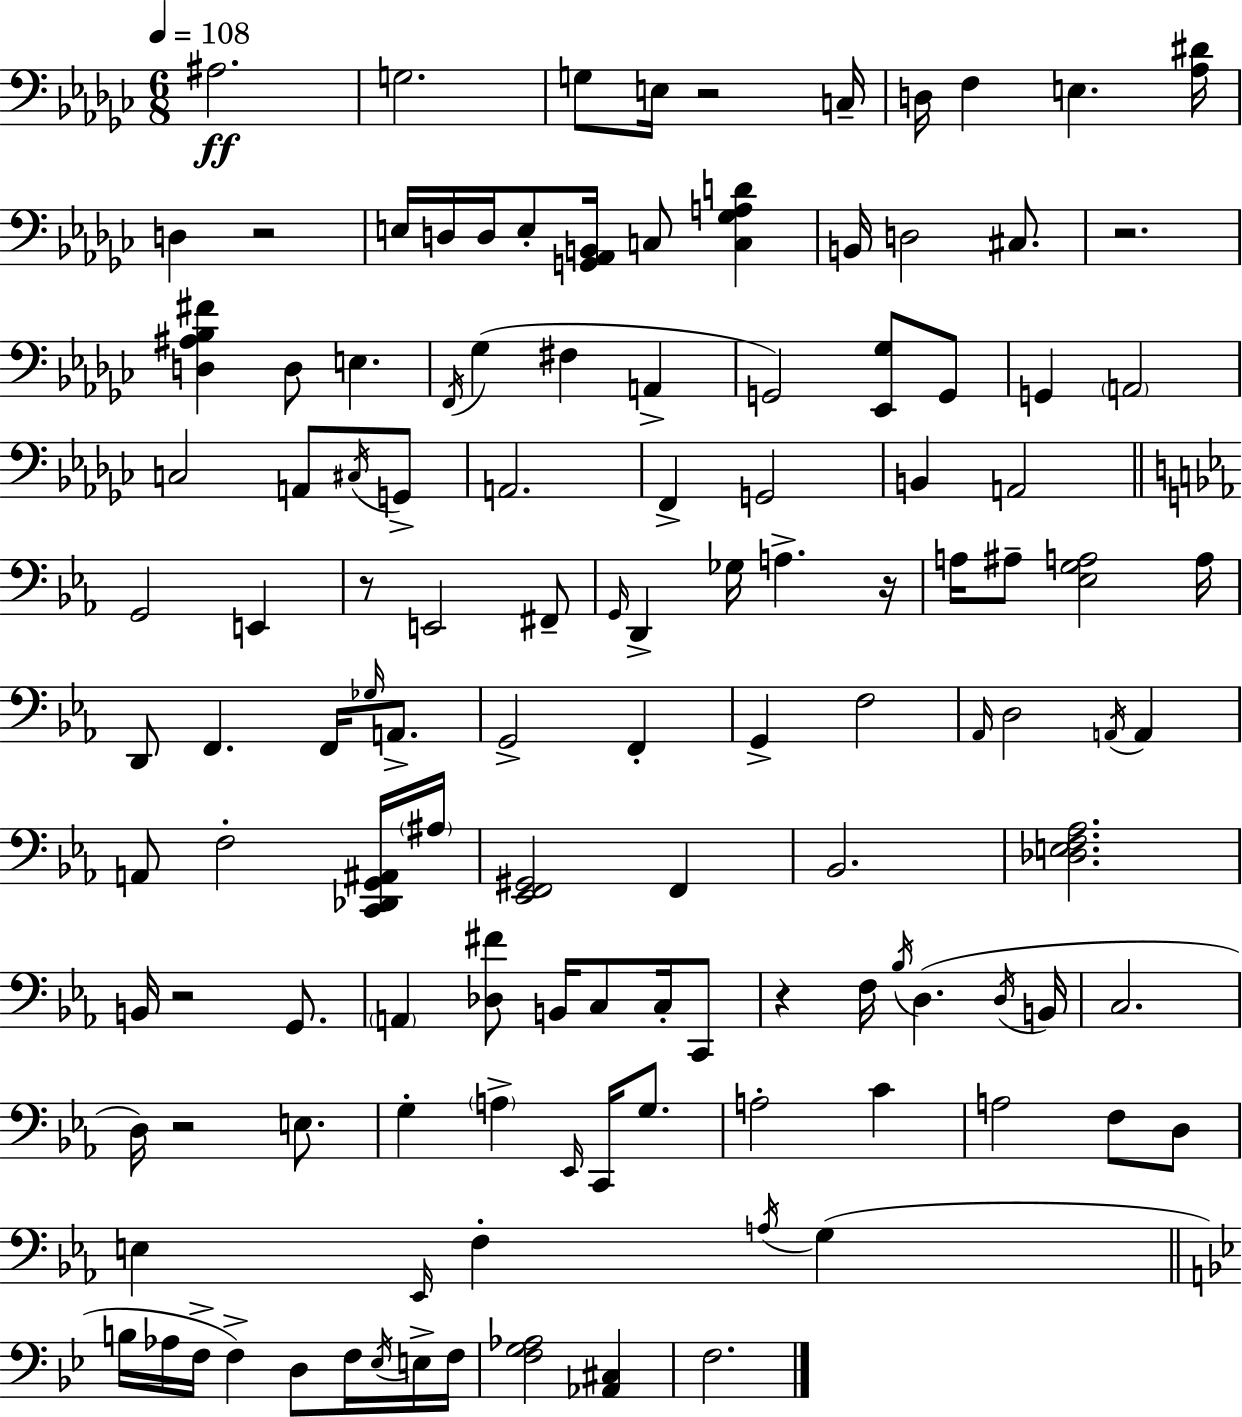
X:1
T:
M:6/8
L:1/8
Q:1/4=108
K:Ebm clef=bass
!ff!^A,6 | =G,6 | =G, =E,/2 z4 !tenuto!=C,/2 | =D,/2 F,2 =E,3 [A,^D]/2 |
=D,2 z4 | =E,/2 =D,/2 =D,/2 .=E, [=G,,A,,=B,,]/2 =C, [=C,_G,=A,=D]2 | =B,,/2 =D,4 ^C,3/2 | z6 |
[=D,^A,B,^F]2 =D, =E,3 | {/F,,/2} (G,2 ^F,2 !accent!=A,,2 | =G,,4) [E,,_G,] =G,, | =G,,2 =A,,4 |
=C,4 =A,, {/^C,/2} !accent!=G,, | =A,,6 | !accent!F,,2 =G,,4 | =B,,2 =A,,4 ||
K:Eb clef=bass
G,,4 =E,,2 | z =E,,4 !tenuto!^F,, | {G,,/2} !accent!D,,2 _G,/2 !accent!=A,3 z/2 | =A,/2 !tenuto!^A, [E,G,=A,]4 =A,/2 |
D,, F,,3 F,,/2 {_G,/2} !accent!=A,,3/2 | !accent!G,,4 .F,,2 | !accent!G,,2 F,4 | {A,,/2} D,4 {/=A,,/2} =A,,2 |
=A,, .F,4 [C,,_D,,G,,^A,,]/2 ^A,/2 | [E,,F,,^G,,]4 F,,2 | B,,6 | [_D,=E,F,A,]6 |
=B,,/2 z4 G,,3/2 | =A,,2 [_D,^F] =B,,/2 C, .C,/2 C,, | z2 F,/2 {/B,/2} (D,3 {/D,/2} =B,,/2 | C,6 |
D,/2) z4 =E,3/2 | .G,2 !accent!=A,2 {E,,/2} C,,/2 G,3/2 | .=A,4 C2 | =A,4 F, D, |
=E,2 {_E,,/2} .F,2 {/=A,/2} (G,2 ||
K:Gm clef=bass
=B,/2 _A,/2 !accent!F,/2 !accent!F,2) D, F,/2 {/E,/2} !accent!=E,/2 F,/2 | [F,G,_A,]4 [_A,,^C,]2 | F,6 |]